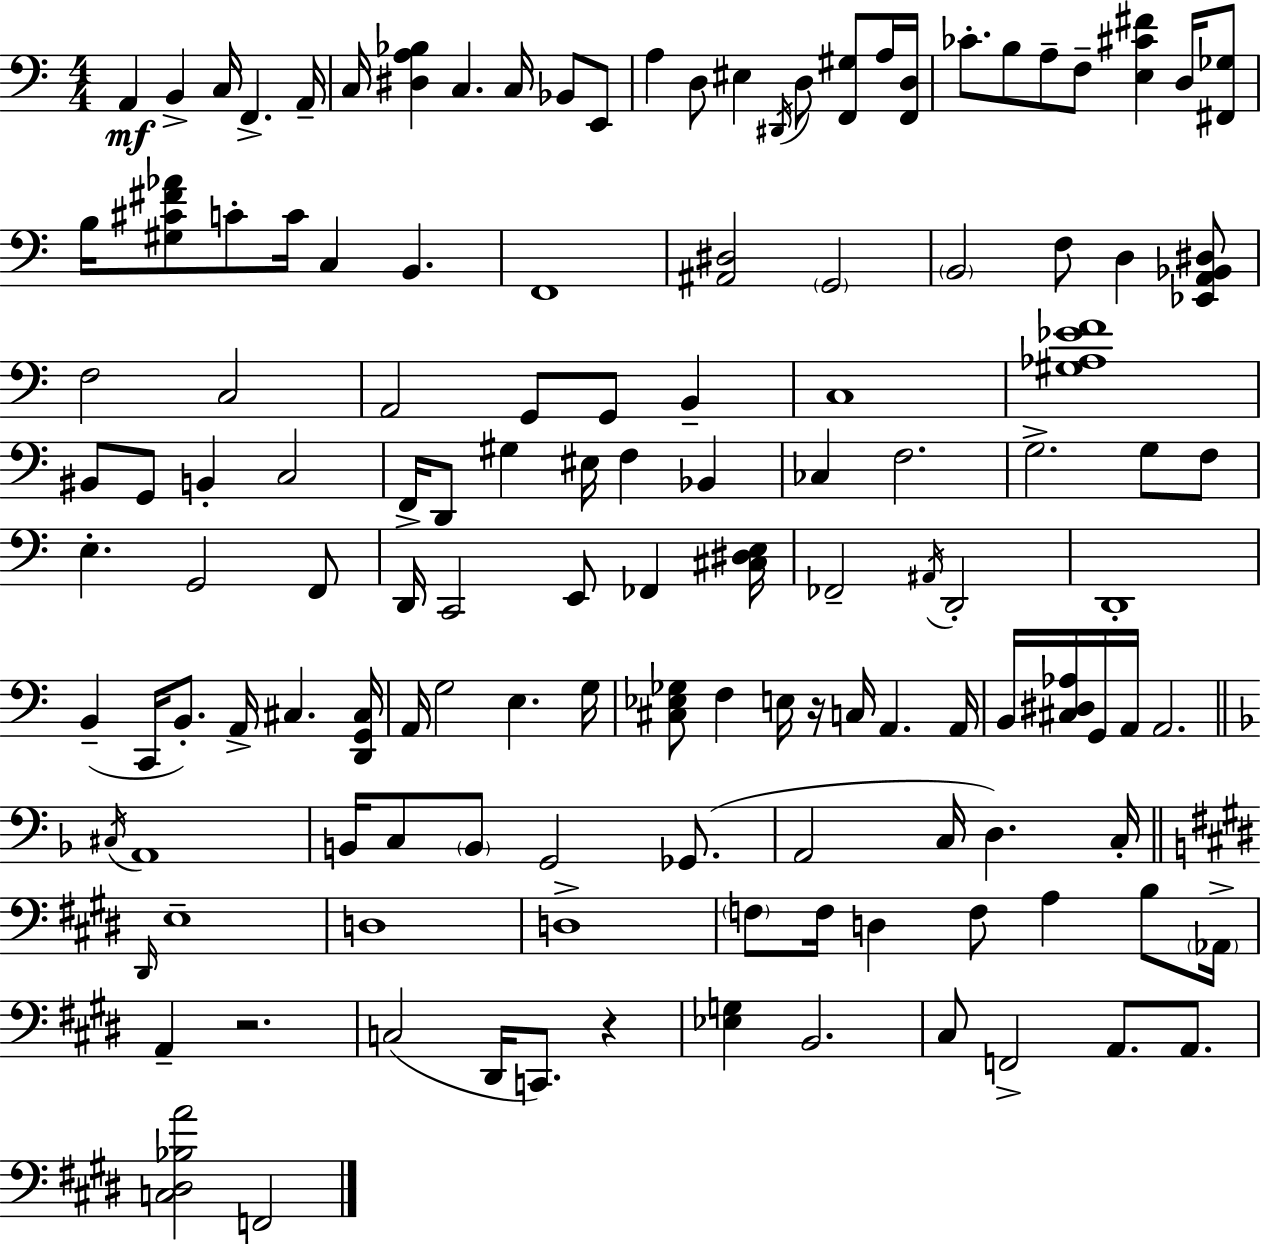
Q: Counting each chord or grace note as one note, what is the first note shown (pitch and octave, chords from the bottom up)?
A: A2